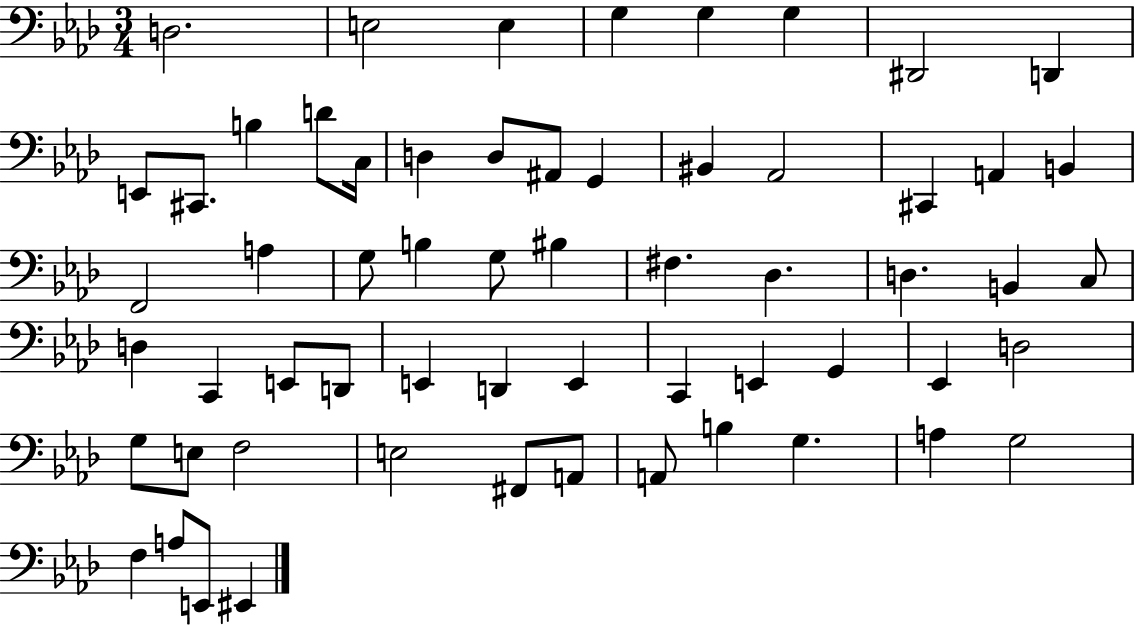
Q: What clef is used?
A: bass